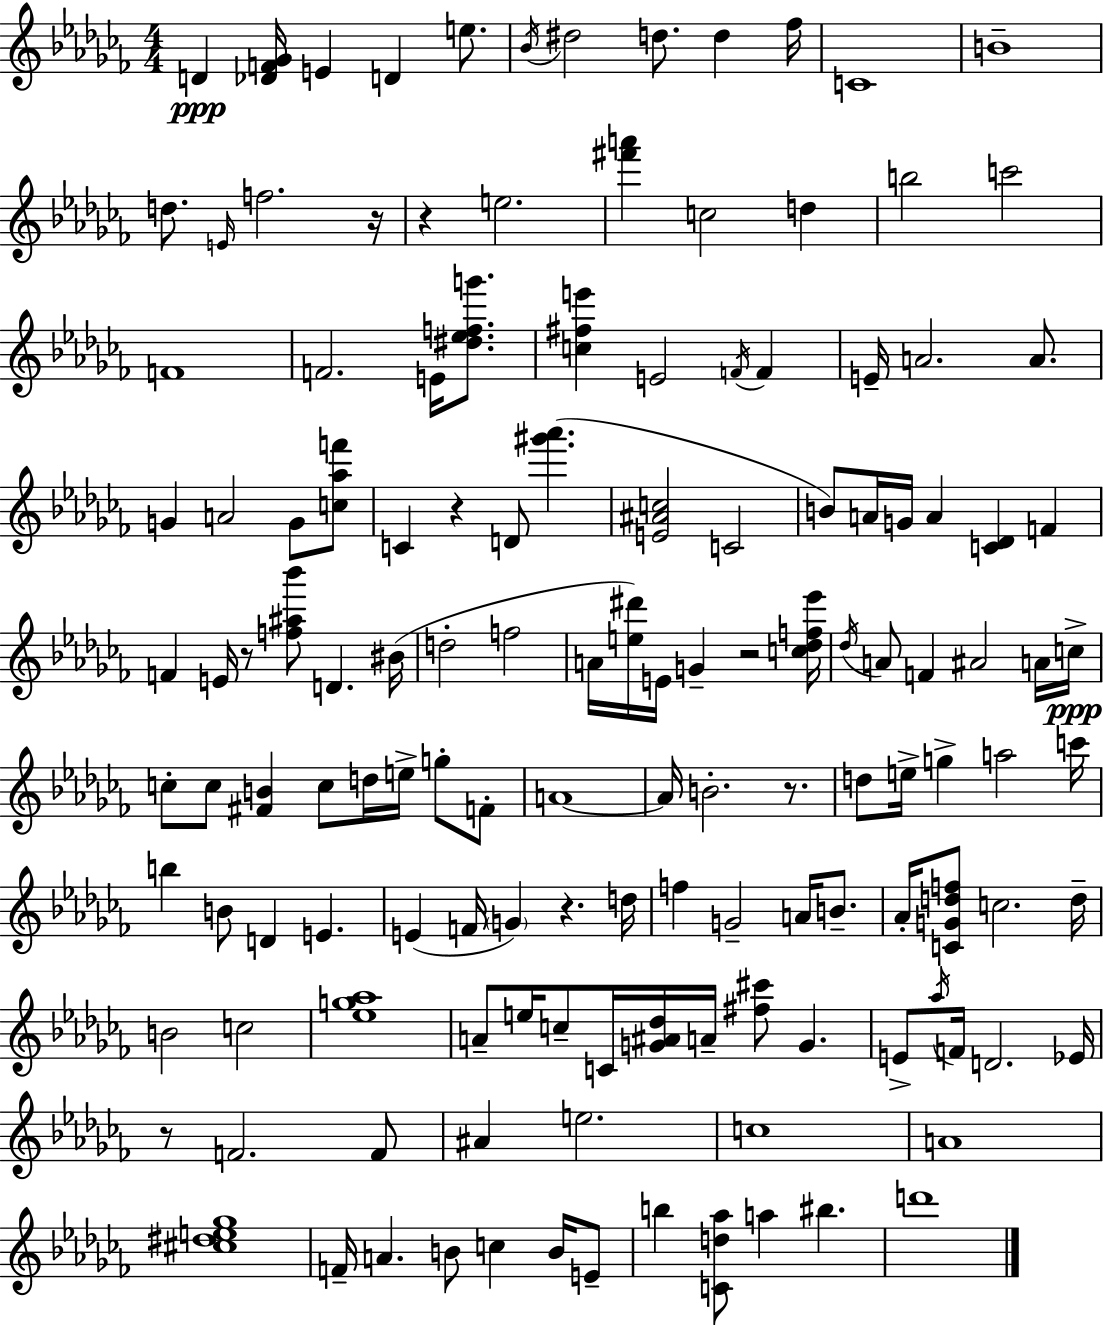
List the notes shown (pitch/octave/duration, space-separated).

D4/q [Db4,F4,Gb4]/s E4/q D4/q E5/e. {Bb4/s} D#5/h D5/e. D5/q Fb5/s C4/w B4/w D5/e. {E4/s} F5/h. R/s R/q E5/h. [F#6,A6]/q C5/h D5/q B5/h C6/h F4/w F4/h. E4/s [D#5,Eb5,F5,G6]/e. [C5,F#5,E6]/q E4/h {F4/s} F4/q E4/s A4/h. A4/e. G4/q A4/h G4/e [C5,Ab5,F6]/e C4/q R/q D4/e [G#6,Ab6]/q. [E4,A#4,C5]/h C4/h B4/e A4/s G4/s A4/q [C4,Db4]/q F4/q F4/q E4/s R/e [F5,A#5,Bb6]/e D4/q. B#4/s D5/h F5/h A4/s [E5,D#6]/s E4/s G4/q R/h [C5,Db5,F5,Eb6]/s {Db5/s} A4/e F4/q A#4/h A4/s C5/s C5/e C5/e [F#4,B4]/q C5/e D5/s E5/s G5/e F4/e A4/w A4/s B4/h. R/e. D5/e E5/s G5/q A5/h C6/s B5/q B4/e D4/q E4/q. E4/q F4/s G4/q R/q. D5/s F5/q G4/h A4/s B4/e. Ab4/s [C4,G4,D5,F5]/e C5/h. D5/s B4/h C5/h [Eb5,G5,Ab5]/w A4/e E5/s C5/e C4/s [G4,A#4,Db5]/s A4/s [F#5,C#6]/e G4/q. E4/e {Ab5/s} F4/s D4/h. Eb4/s R/e F4/h. F4/e A#4/q E5/h. C5/w A4/w [C#5,D#5,E5,Gb5]/w F4/s A4/q. B4/e C5/q B4/s E4/e B5/q [C4,D5,Ab5]/e A5/q B#5/q. D6/w